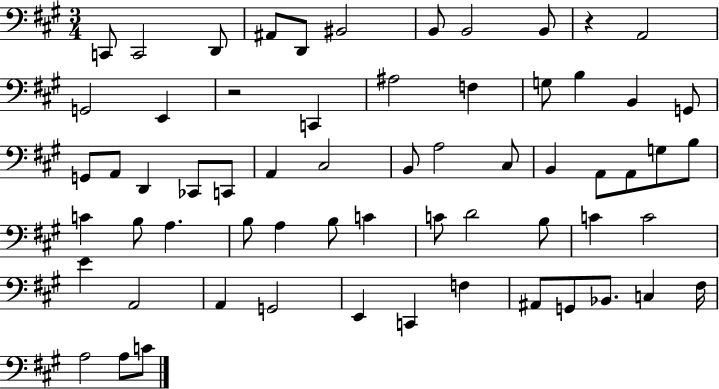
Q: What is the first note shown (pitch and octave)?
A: C2